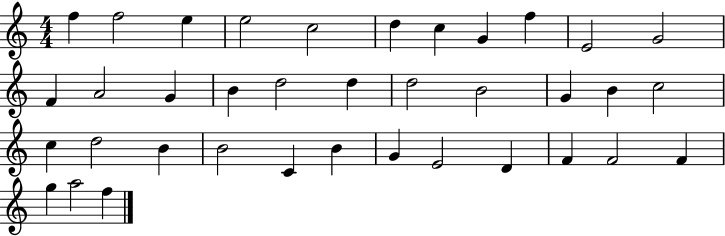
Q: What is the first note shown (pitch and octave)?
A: F5